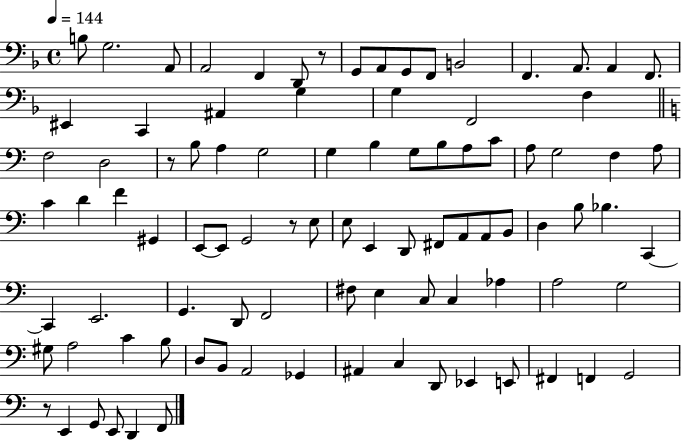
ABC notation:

X:1
T:
M:C
L:1/8
Q:1/4=144
K:F clef=bass
=B, G,6 A,, | A,,4 F,,2 D,, z | G,, A,, G,, F,, =B,,4 | F,,3 A,,3/2 A,,2 F,,3/2 |
^E,,2 C,,2 ^A,,2 G,2 | G,2 F,,4 F,2 ||
K:C clef=bass
F,4 D,4 | z B, A,2 G,4 | G,2 B,2 G, B, A, C | A, G,4 F,2 A, |
C2 D2 F2 ^G,,2 | E,,- E,, G,,4 z E, | E, E,,2 D,, ^F,, A,, A,, B,, | D,2 B, _B,3 C,,2- |
C,,2 E,,6 | G,,3 D,, F,,4 | ^F, E,2 C, C,2 _A,2 | A,4 G,4 |
^G, A,4 C2 B, | D, B,, A,,4 _G,,2 | ^A,,2 C,2 D,, _E,,2 =E,, | ^F,,2 =F,,2 G,,4 |
z E,,2 G,, E,, D,,2 F,, |]